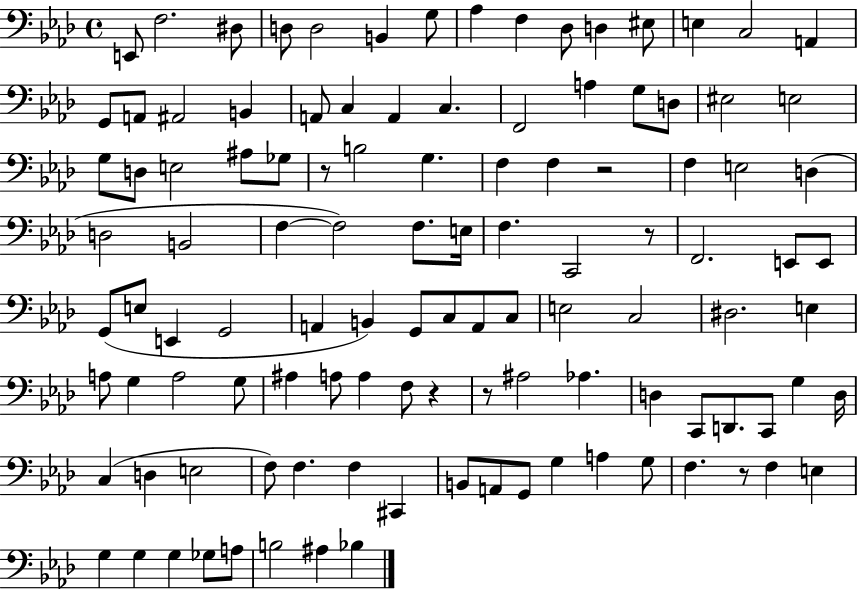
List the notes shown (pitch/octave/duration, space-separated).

E2/e F3/h. D#3/e D3/e D3/h B2/q G3/e Ab3/q F3/q Db3/e D3/q E#3/e E3/q C3/h A2/q G2/e A2/e A#2/h B2/q A2/e C3/q A2/q C3/q. F2/h A3/q G3/e D3/e E#3/h E3/h G3/e D3/e E3/h A#3/e Gb3/e R/e B3/h G3/q. F3/q F3/q R/h F3/q E3/h D3/q D3/h B2/h F3/q F3/h F3/e. E3/s F3/q. C2/h R/e F2/h. E2/e E2/e G2/e E3/e E2/q G2/h A2/q B2/q G2/e C3/e A2/e C3/e E3/h C3/h D#3/h. E3/q A3/e G3/q A3/h G3/e A#3/q A3/e A3/q F3/e R/q R/e A#3/h Ab3/q. D3/q C2/e D2/e. C2/e G3/q D3/s C3/q D3/q E3/h F3/e F3/q. F3/q C#2/q B2/e A2/e G2/e G3/q A3/q G3/e F3/q. R/e F3/q E3/q G3/q G3/q G3/q Gb3/e A3/e B3/h A#3/q Bb3/q